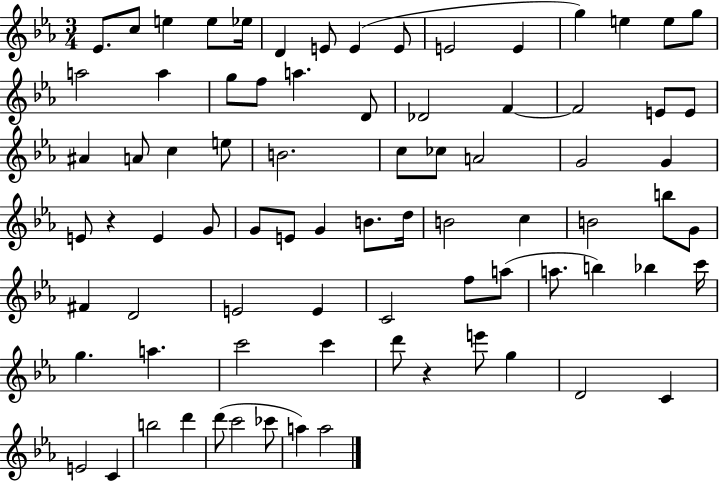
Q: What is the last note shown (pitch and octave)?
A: A5